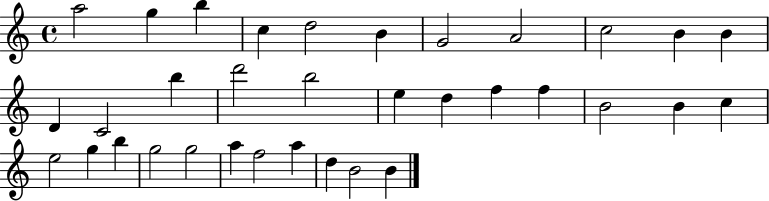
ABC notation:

X:1
T:
M:C
L:1/8
K:C
a4 g2 b2 | c2 d4 B2 | G4 A4 | c4 B2 B2 |
D2 C4 b2 | d'4 b4 | e2 d2 f2 f2 | B4 B2 c2 |
e4 g2 b2 | g4 g4 | a2 f4 a2 | d2 B4 B2 |]